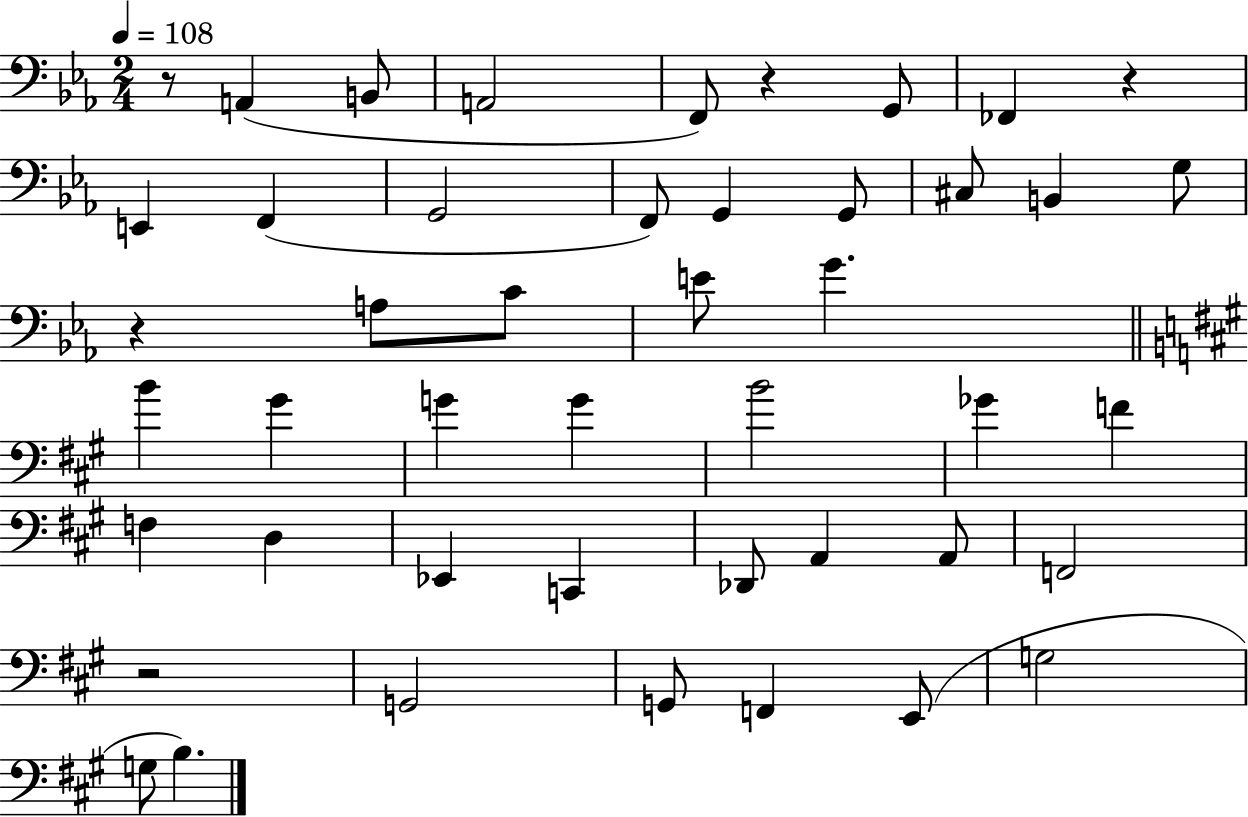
X:1
T:
M:2/4
L:1/8
Q:1/4=108
K:Eb clef=bass
z (=A,,2 =B,, | =A,,4 | F,,) z2 G,, | _F,,2 z2 |
=E,,2 (F,,2 | G,,4 | F,,) G,,2 G,, | ^C, =B,,2 G, |
z2 =A, C | =E G3 ||
K:A clef=bass
B2 G2 | =G2 =G2 | B4 | _G2 =F2 |
=F,2 D,2 | _E,,2 =C,,2 | _D,, A,,2 A,, | =F,,4 |
z4 | =G,,4 | =G,, =F,,2 (E,, | =G,4 |
=G, B,3) |]